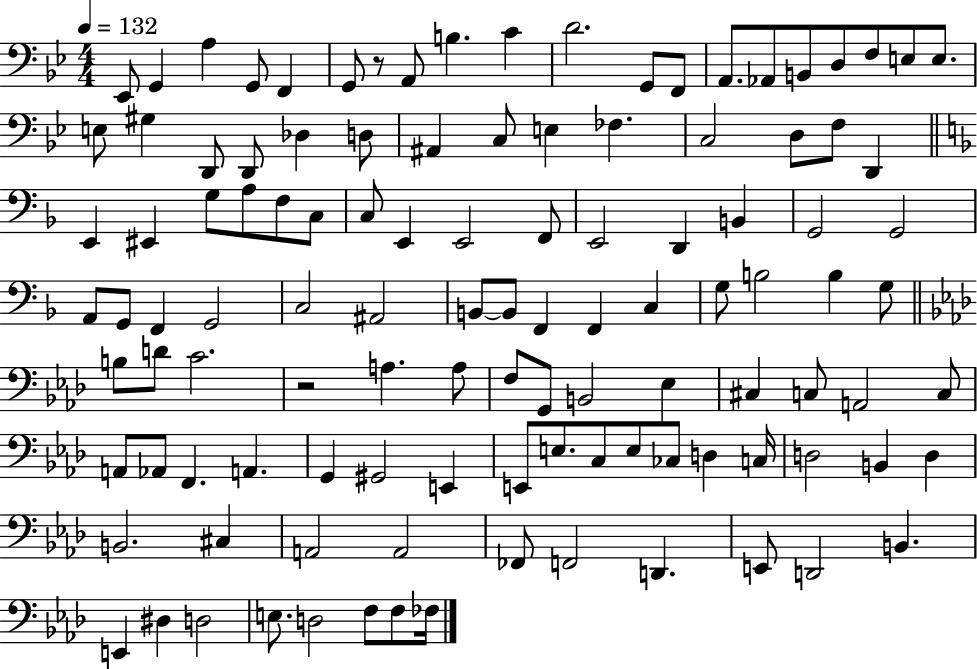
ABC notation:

X:1
T:
M:4/4
L:1/8
Q:1/4=132
K:Bb clef=bass
E,, G,,2 A,2 G,, F,,2 | G,, z A,, =B,3 C2 | D6 G,, F,, | A,,3/2 _A,, =B,, D, F, =E, =E,3/2 |
=E, ^G,2 D,, D,, _D,2 =D, | ^A,,2 C, =E,2 _F,3 | C,4 D, F, D,,2 ||
K:Dm clef=bass
E,,2 ^E,,2 G, A, F, C, | C, E,,2 E,,4 F,, | E,,4 D,,2 =B,,2 | G,,4 G,,4 |
A,, G,, F,,2 G,,4 | C,4 ^A,,4 | =B,,- =B,, F,,2 F,,2 C,2 | G, =B,4 =B,2 G, ||
K:Ab clef=bass
=B, =D C6 | z4 =A,3 =A, | F, G,, =B,,4 E,2 | ^C,2 =C, =A,,4 =C, |
=A,, _A,, F,,3 =A,,3 | G,,2 ^G,,4 =E,,2 | =E,, =E,3/2 C, =E, _C, =D,2 =C,/2 | =D,4 =B,,2 =D,2 |
=B,,6 ^C,2 | =A,,4 =A,,4 | _F,, =F,,4 =D,,3 | =E,, =D,,4 =B,,3 |
=E,,2 ^D,2 =D,4 | =E,3/2 =D,4 F, F, _F,/2 |]